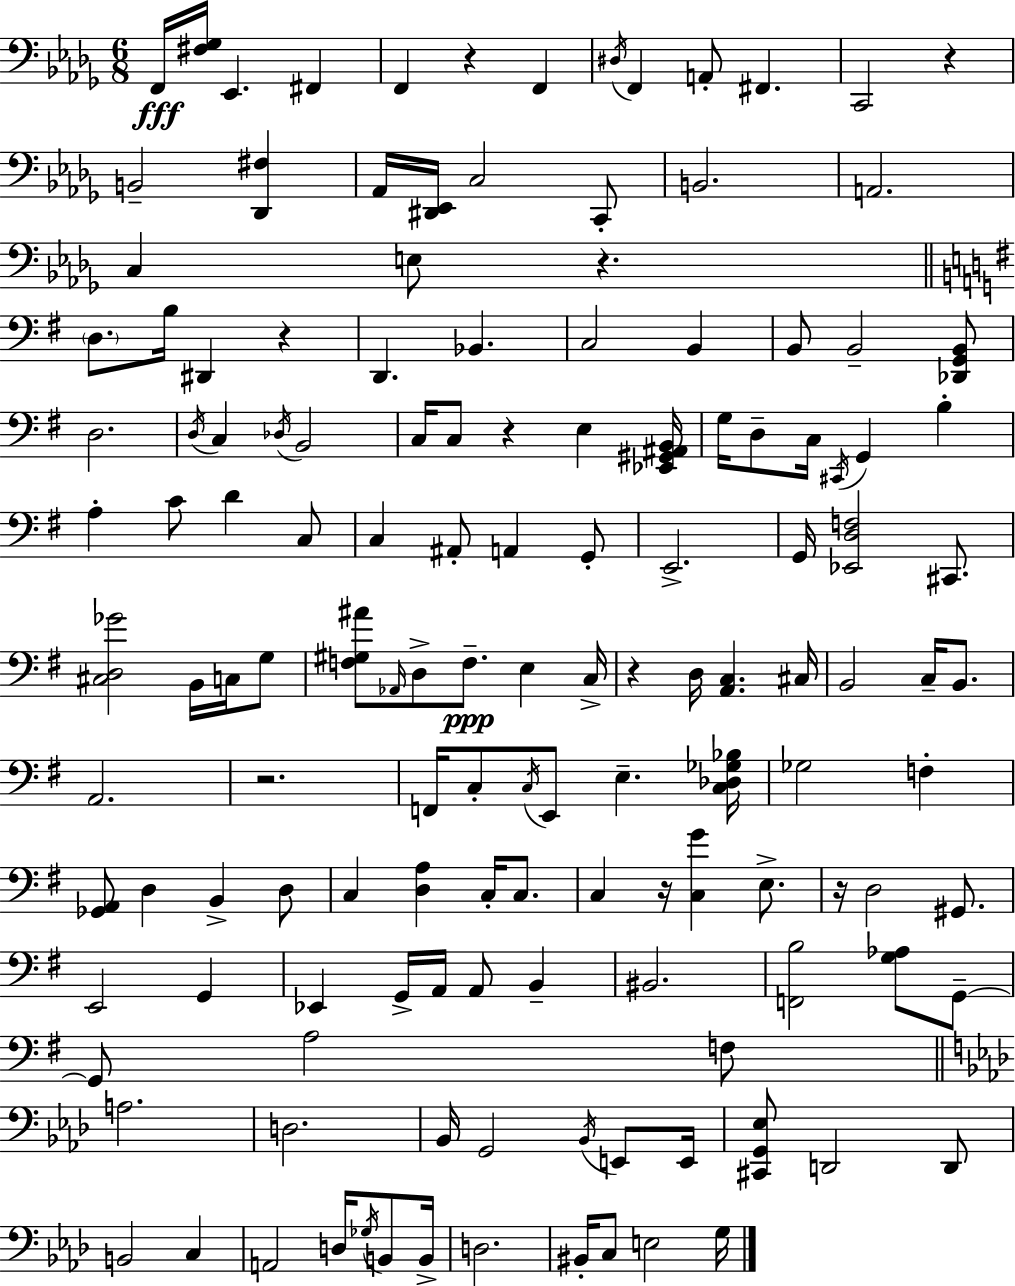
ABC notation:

X:1
T:
M:6/8
L:1/8
K:Bbm clef=bass
!fff!F,,/2 [^F,G,]/2 E,,3 ^F,,2 | F,,2 z2 F,,2 | {/^D,/2} F,,2 .=A,, ^F,,3 | C,,4 z2 |
!tenuto!=B,,4 [D,,^F,]2 | A,,/2 [^D,,E,,]/2 C,4 .C,, | =B,,6 | =A,,6 |
C,2 =E, z3 ||
K:G clef=bass
D,3/2 B,/2 ^D,,2 z2 | D,,3 _B,,3 | C,4 B,,2 | B,, !tenuto!B,,4 [_D,,G,,B,,] |
D,6 | {/D,/2} C,2 {/_D,/2} B,,4 | C,/2 C, z2 E,2 [_E,,^G,,^A,,B,,]/2 | G,/2 !tenuto!D, C,/2 {/^C,,/2} G,,2 .B,2 |
.A,2 C D2 C, | C,2 .^A,, =A,,2 .G,, | !accent!E,,6 | G,,/2 [_E,,D,=F,]4 ^C,,3/2 |
[^C,D,_G]4 B,,/2 =C,/2 =G, | [=F,^G,^A] {_A,,/2} !accent!D, !ppp!!tenuto!=F,3/2 E,2 !accent!C,/2 | z2 D,/2 [A,,C,]3 ^C,/2 | B,,4 !tenuto!C,/2 B,,3/2 |
A,,6 | z6 | =F,,/2 .C, {/C,/2} E,, !tenuto!E,3 [C,_D,_G,_B,]/2 | _G,4 .=F,2 |
[_G,,A,,] D,2 !accent!B,,2 D, | C,2 [D,A,]2 .C,/2 C,3/2 | C,2 z/2 [C,G]2 !accent!E,3/2 | z/2 D,4 ^G,,3/2 |
E,,4 G,,2 | _E,,2 !accent!G,,/2 A,,/2 A,, !tenuto!B,,2 | ^B,,6 | [=F,,B,]4 [G,_A,] !tenuto!G,,- |
G,, A,4 =F, ||
K:Ab clef=bass
=A,6 | =D,6 | B,,/2 G,,4 {/B,,/2} =E,, =E,,/2 | [^C,,G,,E,] =D,,4 =D,, |
=B,,4 C,2 | =A,,4 =D,/2 {/_G,/2} =B,, !accent!=B,,/2 | =D,6 | .^B,,/2 C, =E,4 G,/2 |]